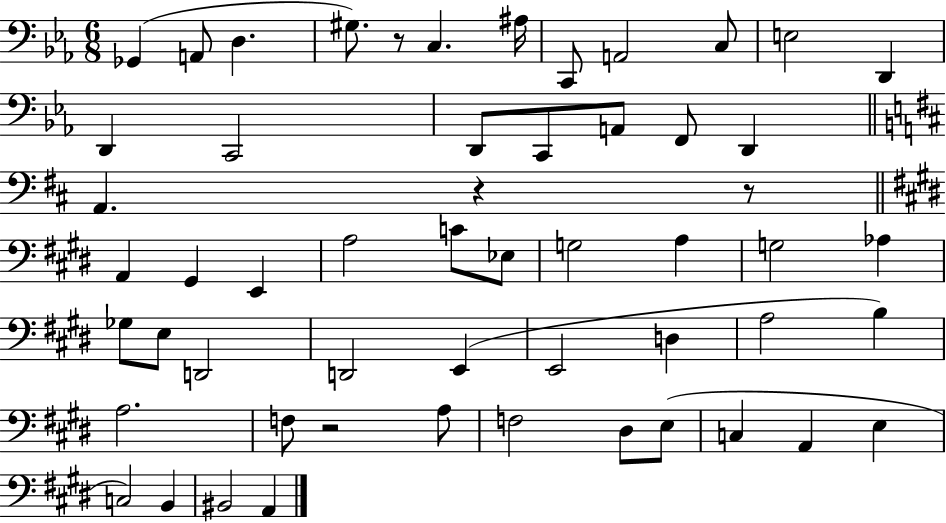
Gb2/q A2/e D3/q. G#3/e. R/e C3/q. A#3/s C2/e A2/h C3/e E3/h D2/q D2/q C2/h D2/e C2/e A2/e F2/e D2/q A2/q. R/q R/e A2/q G#2/q E2/q A3/h C4/e Eb3/e G3/h A3/q G3/h Ab3/q Gb3/e E3/e D2/h D2/h E2/q E2/h D3/q A3/h B3/q A3/h. F3/e R/h A3/e F3/h D#3/e E3/e C3/q A2/q E3/q C3/h B2/q B#2/h A2/q